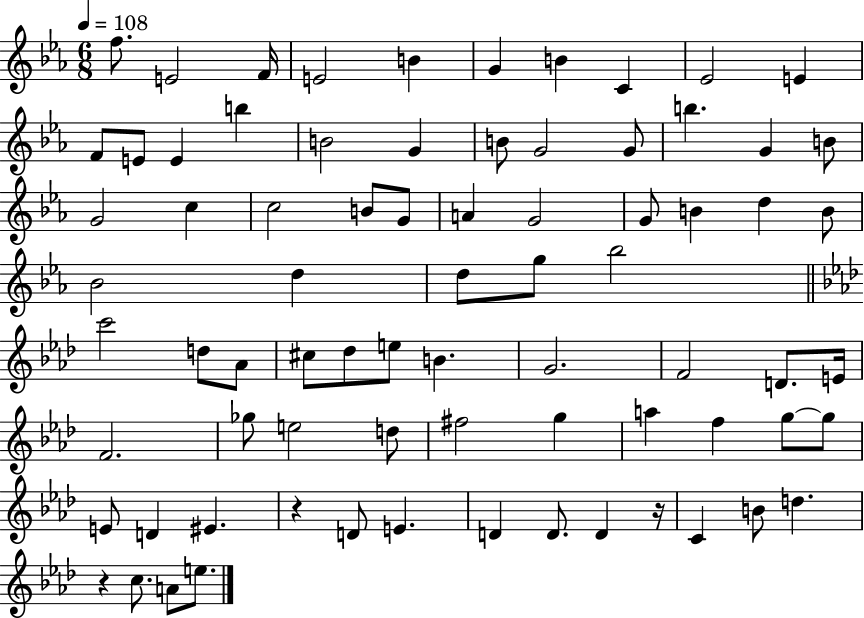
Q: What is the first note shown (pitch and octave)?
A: F5